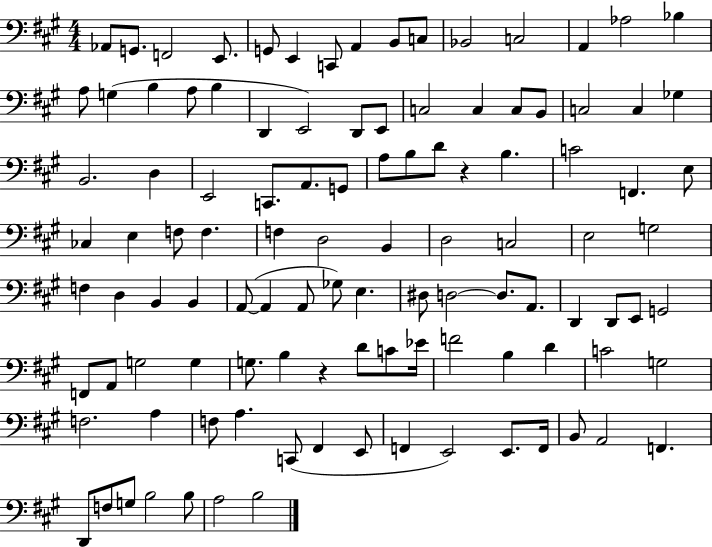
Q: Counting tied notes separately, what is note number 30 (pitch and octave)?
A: C3